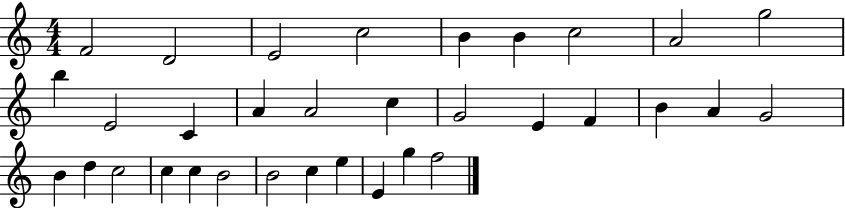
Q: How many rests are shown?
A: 0